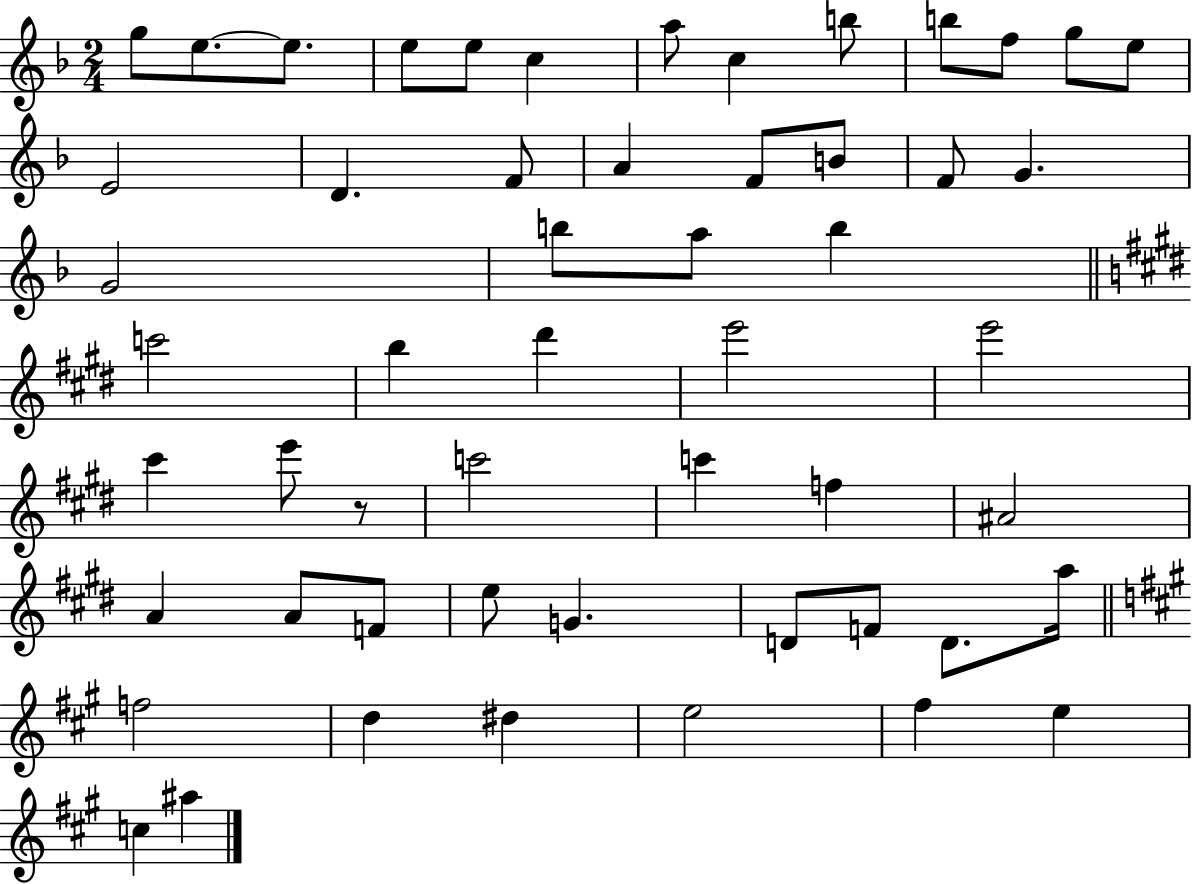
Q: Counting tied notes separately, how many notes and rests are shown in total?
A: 54